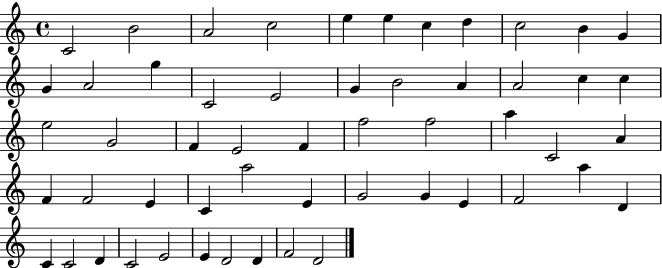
{
  \clef treble
  \time 4/4
  \defaultTimeSignature
  \key c \major
  c'2 b'2 | a'2 c''2 | e''4 e''4 c''4 d''4 | c''2 b'4 g'4 | \break g'4 a'2 g''4 | c'2 e'2 | g'4 b'2 a'4 | a'2 c''4 c''4 | \break e''2 g'2 | f'4 e'2 f'4 | f''2 f''2 | a''4 c'2 a'4 | \break f'4 f'2 e'4 | c'4 a''2 e'4 | g'2 g'4 e'4 | f'2 a''4 d'4 | \break c'4 c'2 d'4 | c'2 e'2 | e'4 d'2 d'4 | f'2 d'2 | \break \bar "|."
}